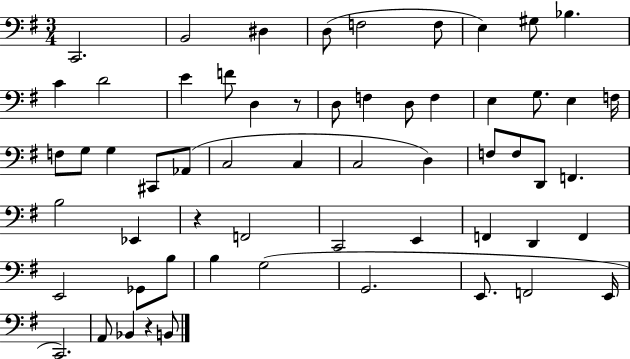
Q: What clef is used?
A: bass